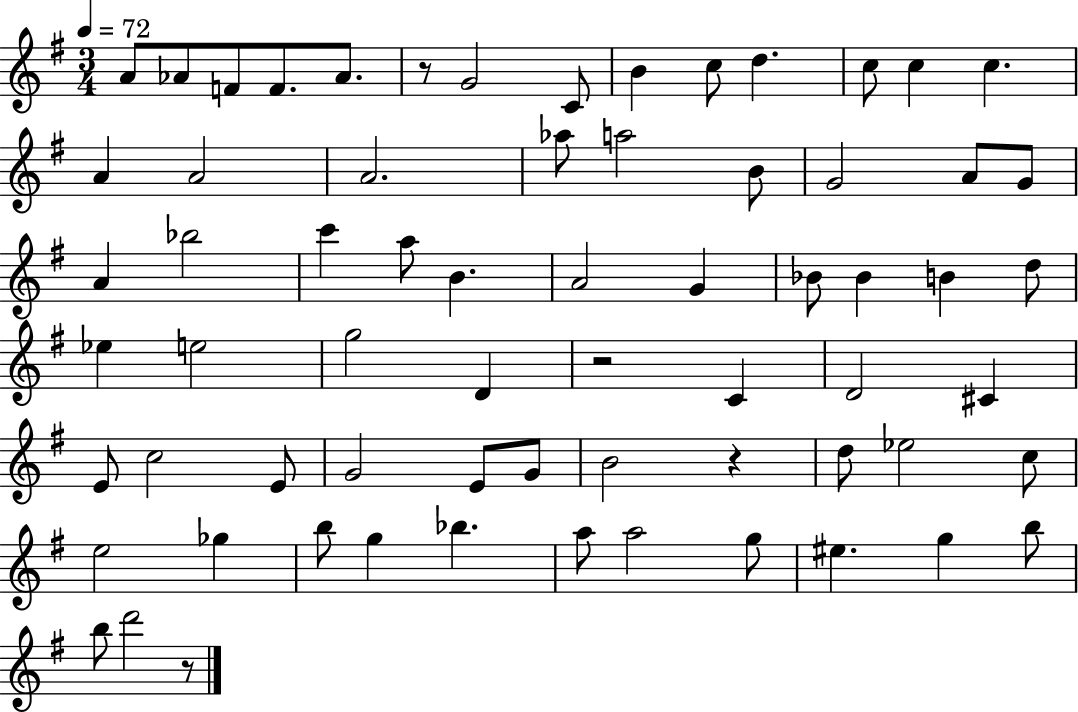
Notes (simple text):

A4/e Ab4/e F4/e F4/e. Ab4/e. R/e G4/h C4/e B4/q C5/e D5/q. C5/e C5/q C5/q. A4/q A4/h A4/h. Ab5/e A5/h B4/e G4/h A4/e G4/e A4/q Bb5/h C6/q A5/e B4/q. A4/h G4/q Bb4/e Bb4/q B4/q D5/e Eb5/q E5/h G5/h D4/q R/h C4/q D4/h C#4/q E4/e C5/h E4/e G4/h E4/e G4/e B4/h R/q D5/e Eb5/h C5/e E5/h Gb5/q B5/e G5/q Bb5/q. A5/e A5/h G5/e E#5/q. G5/q B5/e B5/e D6/h R/e